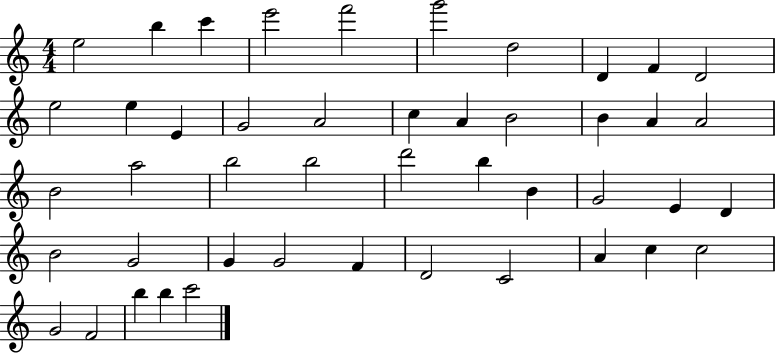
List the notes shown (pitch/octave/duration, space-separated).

E5/h B5/q C6/q E6/h F6/h G6/h D5/h D4/q F4/q D4/h E5/h E5/q E4/q G4/h A4/h C5/q A4/q B4/h B4/q A4/q A4/h B4/h A5/h B5/h B5/h D6/h B5/q B4/q G4/h E4/q D4/q B4/h G4/h G4/q G4/h F4/q D4/h C4/h A4/q C5/q C5/h G4/h F4/h B5/q B5/q C6/h